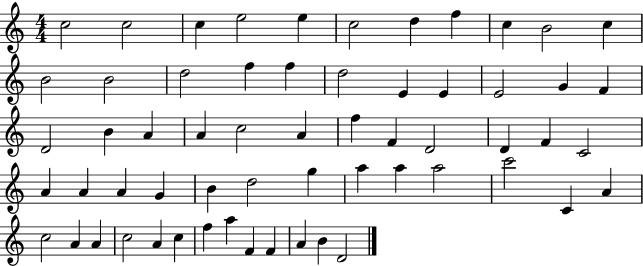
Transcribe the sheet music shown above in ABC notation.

X:1
T:
M:4/4
L:1/8
K:C
c4 c4 | c2 e4 e2 | c4 d2 f2 | c2 B4 c2 |
B4 B4 | d4 f2 f2 | d4 E2 E2 | E4 G2 F2 |
D4 B2 A2 | A2 c4 A2 | f2 F2 D4 | D2 F2 C4 |
A2 A2 A2 G2 | B2 d4 g2 | a2 a2 a4 | c'4 C2 A2 |
c4 A2 A2 | c4 A2 c2 | f2 a2 F2 F2 | A2 B2 D4 |]